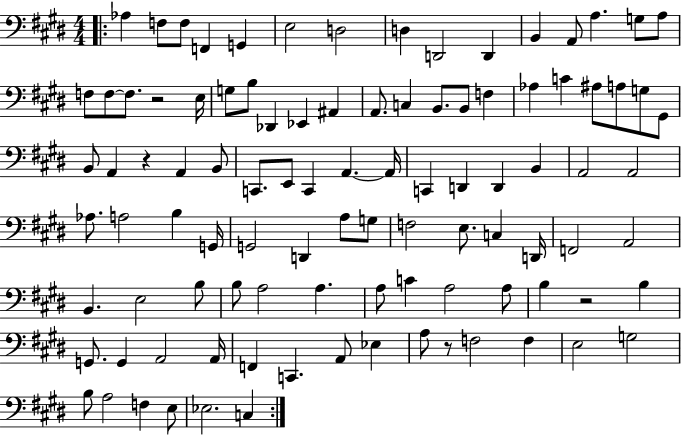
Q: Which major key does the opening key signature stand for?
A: E major